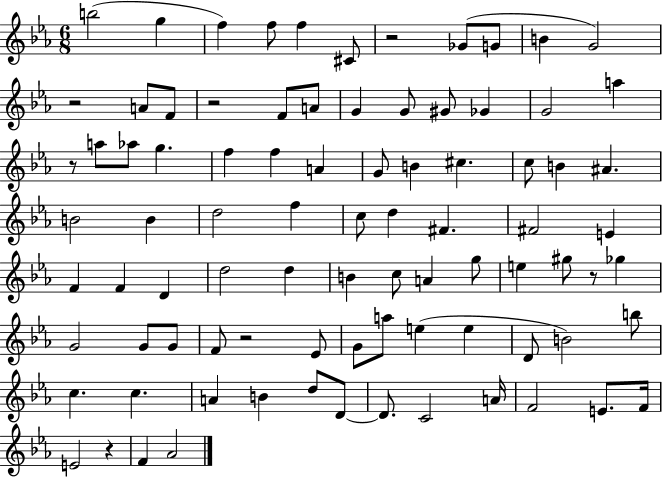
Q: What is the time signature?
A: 6/8